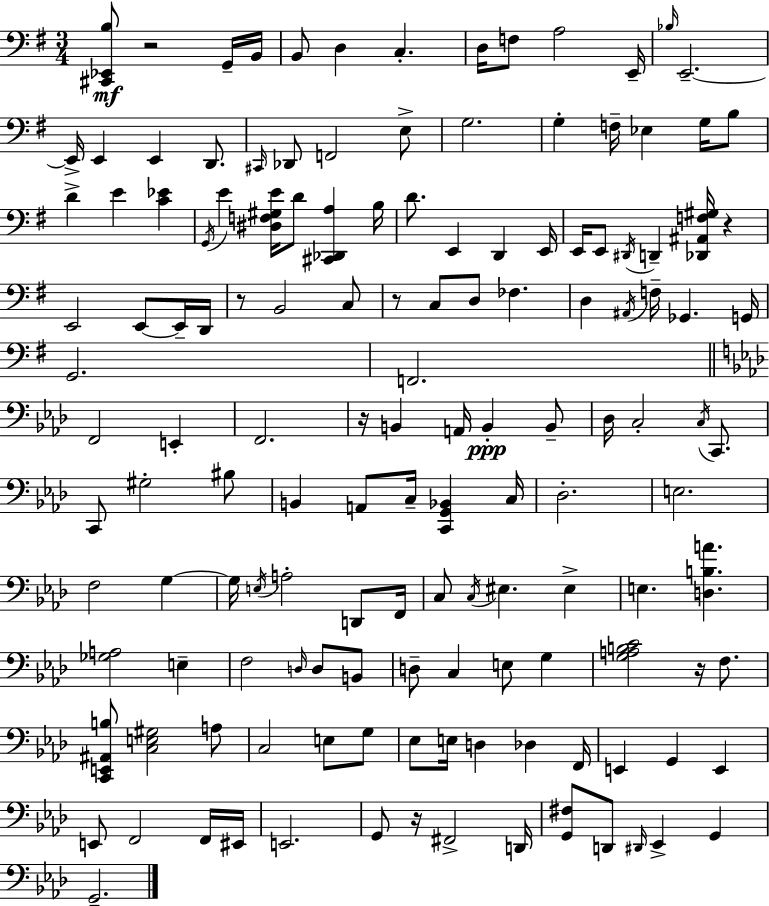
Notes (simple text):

[C#2,Eb2,B3]/e R/h G2/s B2/s B2/e D3/q C3/q. D3/s F3/e A3/h E2/s {Bb3/s} E2/h. E2/s E2/q E2/q D2/e. {C#2/s} Db2/e F2/h E3/e G3/h. G3/q F3/s Eb3/q G3/s B3/e D4/q E4/q [C4,Eb4]/q {G2/s} E4/q [D#3,F3,G#3,E4]/s D4/e [C#2,Db2,A3]/q B3/s D4/e. E2/q D2/q E2/s E2/s E2/e {D#2/s} D2/q [Db2,A#2,F3,G#3]/s R/q E2/h E2/e E2/s D2/s R/e B2/h C3/e R/e C3/e D3/e Fb3/q. D3/q {A#2/s} F3/s Gb2/q. G2/s G2/h. F2/h. F2/h E2/q F2/h. R/s B2/q A2/s B2/q B2/e Db3/s C3/h {C3/s} C2/e. C2/e G#3/h B#3/e B2/q A2/e C3/s [C2,G2,Bb2]/q C3/s Db3/h. E3/h. F3/h G3/q G3/s {E3/s} A3/h D2/e F2/s C3/e {C3/s} E#3/q. E#3/q E3/q. [D3,B3,A4]/q. [Gb3,A3]/h E3/q F3/h {D3/s} D3/e B2/e D3/e C3/q E3/e G3/q [G3,A3,B3,C4]/h R/s F3/e. [C2,E2,A#2,B3]/e [C3,E3,G#3]/h A3/e C3/h E3/e G3/e Eb3/e E3/s D3/q Db3/q F2/s E2/q G2/q E2/q E2/e F2/h F2/s E#2/s E2/h. G2/e R/s F#2/h D2/s [G2,F#3]/e D2/e {D#2/s} Eb2/q G2/q G2/h.